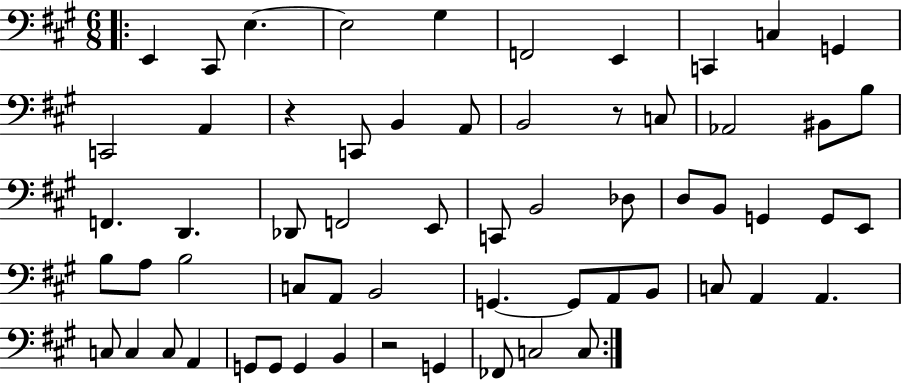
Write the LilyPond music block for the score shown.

{
  \clef bass
  \numericTimeSignature
  \time 6/8
  \key a \major
  \repeat volta 2 { \bar ".|:" e,4 cis,8 e4.~ | e2 gis4 | f,2 e,4 | c,4 c4 g,4 | \break c,2 a,4 | r4 c,8 b,4 a,8 | b,2 r8 c8 | aes,2 bis,8 b8 | \break f,4. d,4. | des,8 f,2 e,8 | c,8 b,2 des8 | d8 b,8 g,4 g,8 e,8 | \break b8 a8 b2 | c8 a,8 b,2 | g,4.~ g,8 a,8 b,8 | c8 a,4 a,4. | \break c8 c4 c8 a,4 | g,8 g,8 g,4 b,4 | r2 g,4 | fes,8 c2 c8 | \break }
}